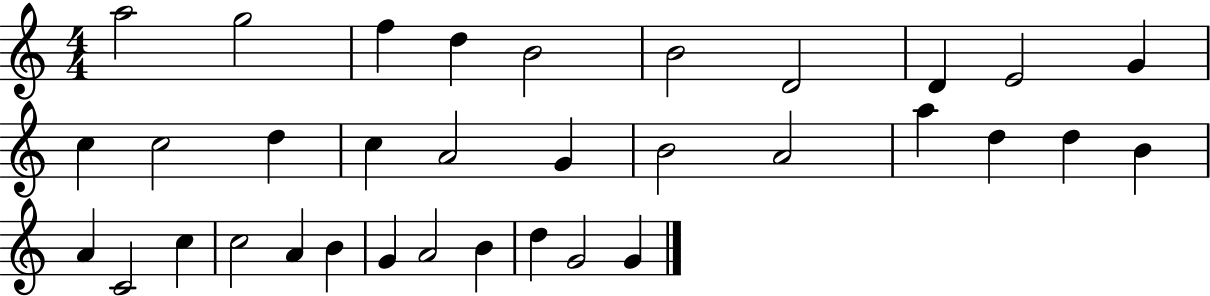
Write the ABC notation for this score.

X:1
T:
M:4/4
L:1/8
K:C
a4 g4 | f2 d2 B4 | B4 D4 | D2 E4 G2 |
c2 c4 d2 | c2 A4 G2 | B4 A4 | a2 d2 d2 B2 |
A2 C4 c2 | c4 A2 B2 | G2 A4 B2 | d2 G4 G2 |]